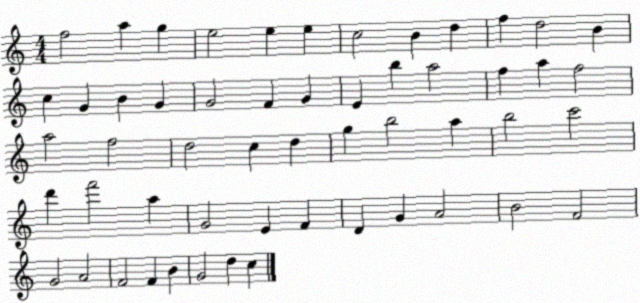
X:1
T:
M:4/4
L:1/8
K:C
f4 a2 g2 | e4 e2 e2 | c4 B2 d2 | f2 d4 B2 |
c2 G2 B2 G2 | G4 F2 G2 | E2 b2 a4 | f2 a2 f4 |
a4 f4 | d4 c2 d2 | g2 b4 a2 | b4 c'4 |
d'2 f'4 a2 | G4 E2 F2 | D2 G2 A4 | B4 F4 |
G4 A4 | F4 F2 B2 | G4 d2 c2 |]